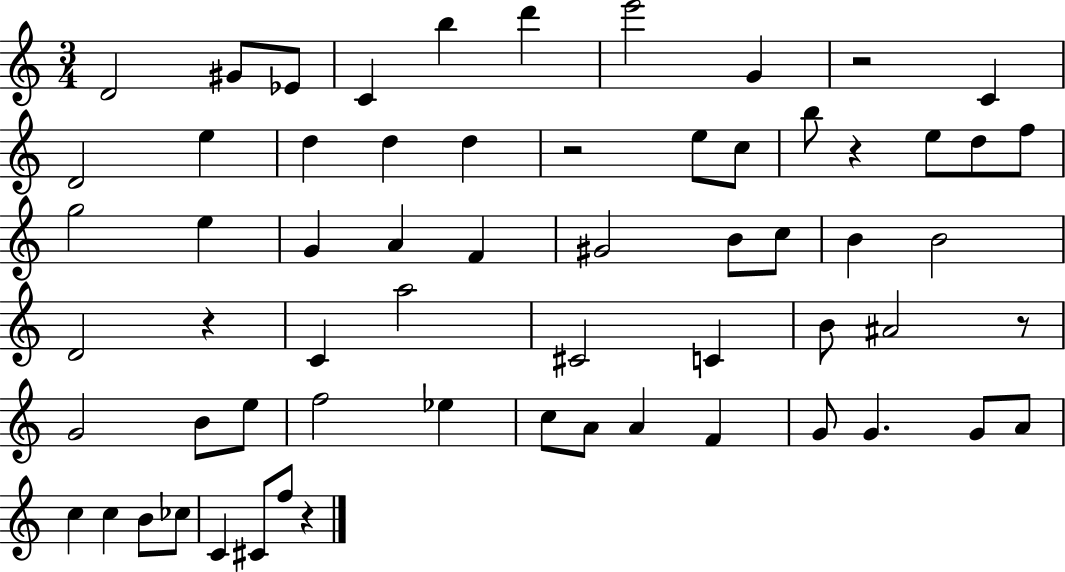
{
  \clef treble
  \numericTimeSignature
  \time 3/4
  \key c \major
  d'2 gis'8 ees'8 | c'4 b''4 d'''4 | e'''2 g'4 | r2 c'4 | \break d'2 e''4 | d''4 d''4 d''4 | r2 e''8 c''8 | b''8 r4 e''8 d''8 f''8 | \break g''2 e''4 | g'4 a'4 f'4 | gis'2 b'8 c''8 | b'4 b'2 | \break d'2 r4 | c'4 a''2 | cis'2 c'4 | b'8 ais'2 r8 | \break g'2 b'8 e''8 | f''2 ees''4 | c''8 a'8 a'4 f'4 | g'8 g'4. g'8 a'8 | \break c''4 c''4 b'8 ces''8 | c'4 cis'8 f''8 r4 | \bar "|."
}